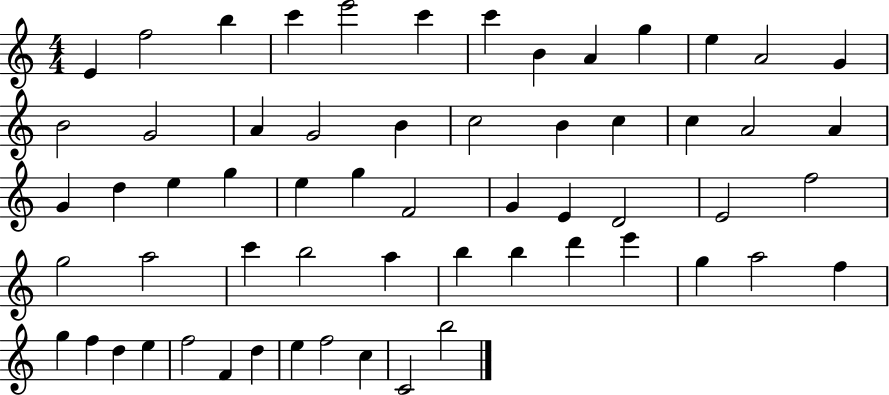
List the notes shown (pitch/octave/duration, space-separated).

E4/q F5/h B5/q C6/q E6/h C6/q C6/q B4/q A4/q G5/q E5/q A4/h G4/q B4/h G4/h A4/q G4/h B4/q C5/h B4/q C5/q C5/q A4/h A4/q G4/q D5/q E5/q G5/q E5/q G5/q F4/h G4/q E4/q D4/h E4/h F5/h G5/h A5/h C6/q B5/h A5/q B5/q B5/q D6/q E6/q G5/q A5/h F5/q G5/q F5/q D5/q E5/q F5/h F4/q D5/q E5/q F5/h C5/q C4/h B5/h